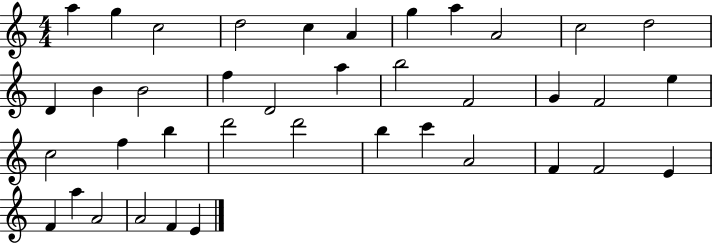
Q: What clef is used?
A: treble